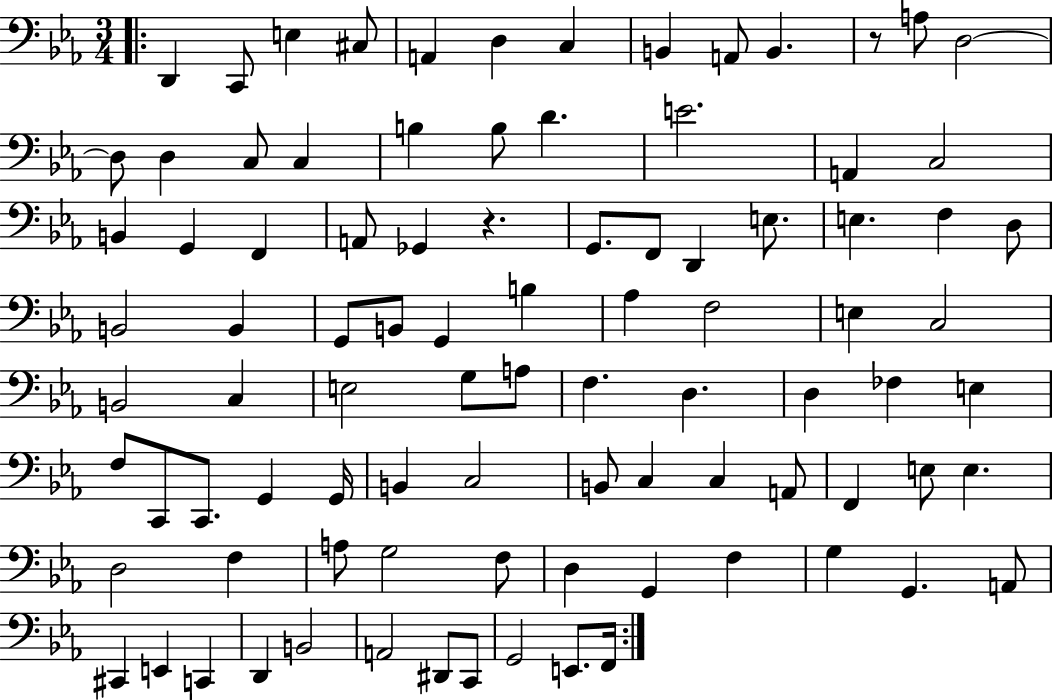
D2/q C2/e E3/q C#3/e A2/q D3/q C3/q B2/q A2/e B2/q. R/e A3/e D3/h D3/e D3/q C3/e C3/q B3/q B3/e D4/q. E4/h. A2/q C3/h B2/q G2/q F2/q A2/e Gb2/q R/q. G2/e. F2/e D2/q E3/e. E3/q. F3/q D3/e B2/h B2/q G2/e B2/e G2/q B3/q Ab3/q F3/h E3/q C3/h B2/h C3/q E3/h G3/e A3/e F3/q. D3/q. D3/q Fb3/q E3/q F3/e C2/e C2/e. G2/q G2/s B2/q C3/h B2/e C3/q C3/q A2/e F2/q E3/e E3/q. D3/h F3/q A3/e G3/h F3/e D3/q G2/q F3/q G3/q G2/q. A2/e C#2/q E2/q C2/q D2/q B2/h A2/h D#2/e C2/e G2/h E2/e. F2/s